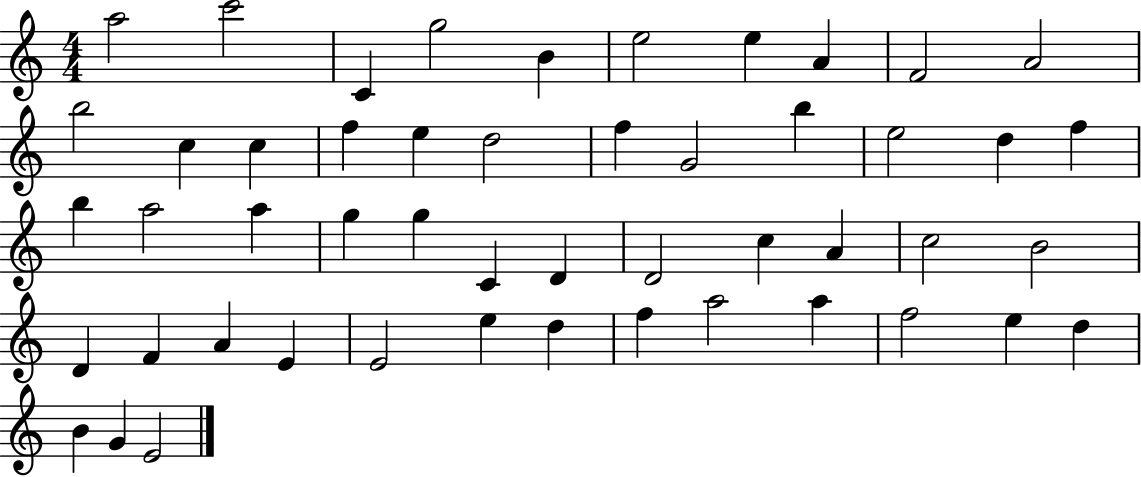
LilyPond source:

{
  \clef treble
  \numericTimeSignature
  \time 4/4
  \key c \major
  a''2 c'''2 | c'4 g''2 b'4 | e''2 e''4 a'4 | f'2 a'2 | \break b''2 c''4 c''4 | f''4 e''4 d''2 | f''4 g'2 b''4 | e''2 d''4 f''4 | \break b''4 a''2 a''4 | g''4 g''4 c'4 d'4 | d'2 c''4 a'4 | c''2 b'2 | \break d'4 f'4 a'4 e'4 | e'2 e''4 d''4 | f''4 a''2 a''4 | f''2 e''4 d''4 | \break b'4 g'4 e'2 | \bar "|."
}